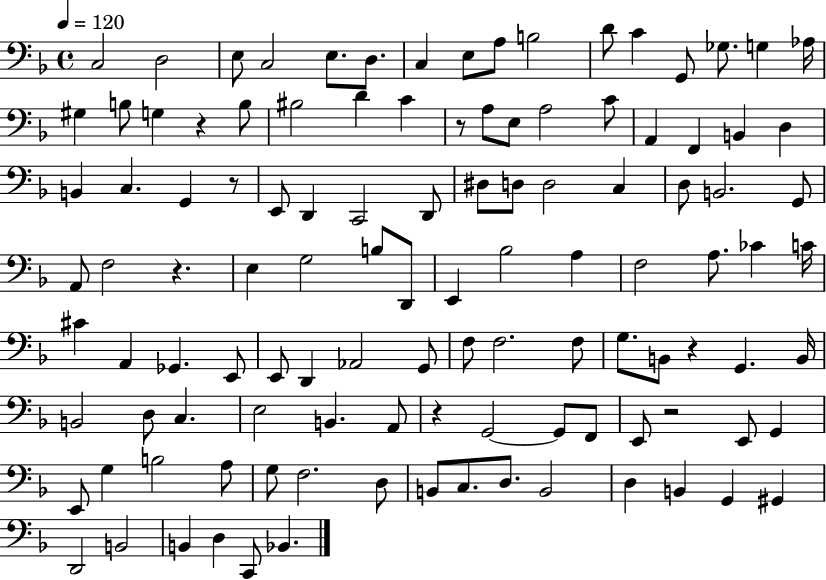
X:1
T:
M:C
L:1/8
Q:1/4=120
K:F clef=bass
C,4 D,4 | E, C,4 E,3/2 D,3/2 | C,2 E, A, =B,4 | D C2 G,, _G,3/2 =G,2 _A,/2 |
^G,2 =B, =G,2 z2 =B, | ^B,4 D2 C2 | z A, E, A,4 C | A,,2 F,,2 =B,,2 D,2 |
=B,,2 C,3 G,,2 z | E,, D,,2 C,,4 D,, | ^D, =D, =D,4 C,2 | D, =B,,6 G,, |
A,, F,4 z3 | E,2 G,4 =B, D,, | E,,2 B,4 A,2 | F,4 A,3/2 _C2 =C/2 |
^C2 A,,2 _G,,3 E,, | E,, D,,2 _A,,4 G,, | F, F,6 F, | G,3/2 =B,, z2 G,,3 =B,,/2 |
=B,,4 D, C,3 | E,4 =B,,3 A,, | z2 G,,4- G,, F,, | E,, z4 E,, G,,2 |
E,, G,2 =B,4 A, | G, F,6 D, | =B,, C,3/2 D,3/2 =B,,4 | D,2 =B,,2 G,,2 ^G,,2 |
D,,4 =B,,4 | =B,,2 D,2 C,, _B,,3 |]